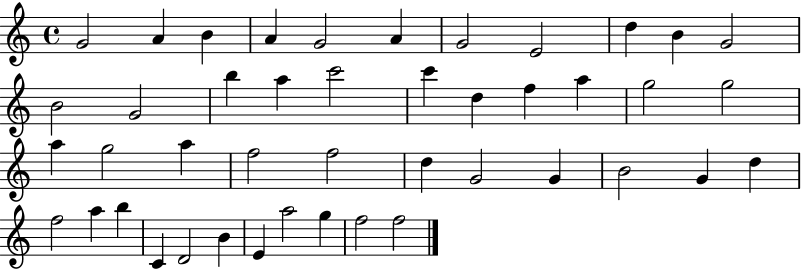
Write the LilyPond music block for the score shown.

{
  \clef treble
  \time 4/4
  \defaultTimeSignature
  \key c \major
  g'2 a'4 b'4 | a'4 g'2 a'4 | g'2 e'2 | d''4 b'4 g'2 | \break b'2 g'2 | b''4 a''4 c'''2 | c'''4 d''4 f''4 a''4 | g''2 g''2 | \break a''4 g''2 a''4 | f''2 f''2 | d''4 g'2 g'4 | b'2 g'4 d''4 | \break f''2 a''4 b''4 | c'4 d'2 b'4 | e'4 a''2 g''4 | f''2 f''2 | \break \bar "|."
}